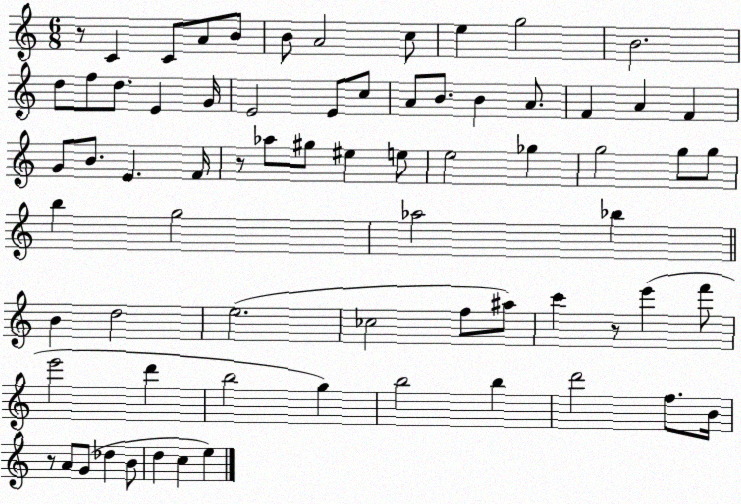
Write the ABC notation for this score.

X:1
T:
M:6/8
L:1/8
K:C
z C2 C A B | B A4 c | e2 g4 | B6 |
d f d3/2 E2 G/2 | E4 E c | A B3/2 B2 A3/2 | F2 A2 F2 |
G B3/2 E3 F/2 | z _a ^g ^e2 =e | e4 _g2 | g4 g g |
b2 g4 | _a4 _b2 ||
K:C
B2 d4 | (e6 | _c4 f ^a) | c'2 z (e'2 f' |
e'4 d'2 | b4 g2) | b4 b2 | d'4 f3/2 B/2 |
z A (G _d2 B | d2 c2 e2) |]